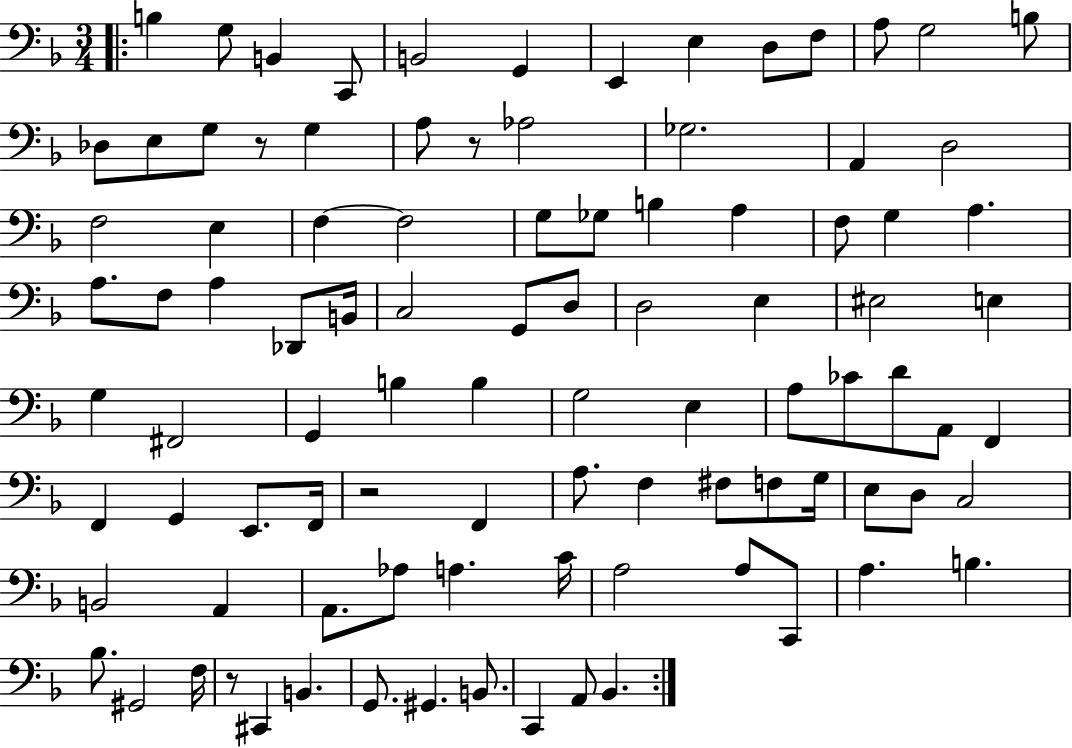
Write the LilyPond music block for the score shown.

{
  \clef bass
  \numericTimeSignature
  \time 3/4
  \key f \major
  \repeat volta 2 { \bar ".|:" b4 g8 b,4 c,8 | b,2 g,4 | e,4 e4 d8 f8 | a8 g2 b8 | \break des8 e8 g8 r8 g4 | a8 r8 aes2 | ges2. | a,4 d2 | \break f2 e4 | f4~ f2 | g8 ges8 b4 a4 | f8 g4 a4. | \break a8. f8 a4 des,8 b,16 | c2 g,8 d8 | d2 e4 | eis2 e4 | \break g4 fis,2 | g,4 b4 b4 | g2 e4 | a8 ces'8 d'8 a,8 f,4 | \break f,4 g,4 e,8. f,16 | r2 f,4 | a8. f4 fis8 f8 g16 | e8 d8 c2 | \break b,2 a,4 | a,8. aes8 a4. c'16 | a2 a8 c,8 | a4. b4. | \break bes8. gis,2 f16 | r8 cis,4 b,4. | g,8. gis,4. b,8. | c,4 a,8 bes,4. | \break }
}